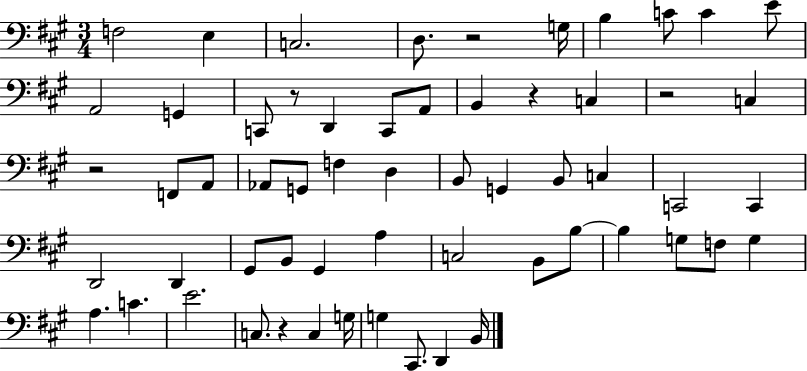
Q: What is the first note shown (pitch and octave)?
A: F3